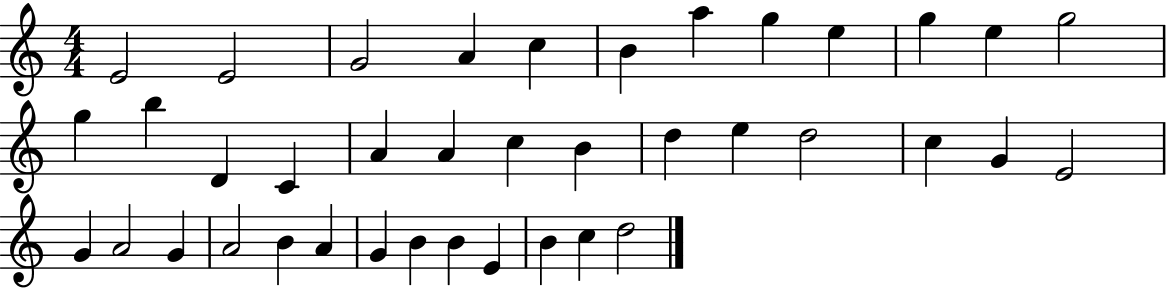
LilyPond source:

{
  \clef treble
  \numericTimeSignature
  \time 4/4
  \key c \major
  e'2 e'2 | g'2 a'4 c''4 | b'4 a''4 g''4 e''4 | g''4 e''4 g''2 | \break g''4 b''4 d'4 c'4 | a'4 a'4 c''4 b'4 | d''4 e''4 d''2 | c''4 g'4 e'2 | \break g'4 a'2 g'4 | a'2 b'4 a'4 | g'4 b'4 b'4 e'4 | b'4 c''4 d''2 | \break \bar "|."
}